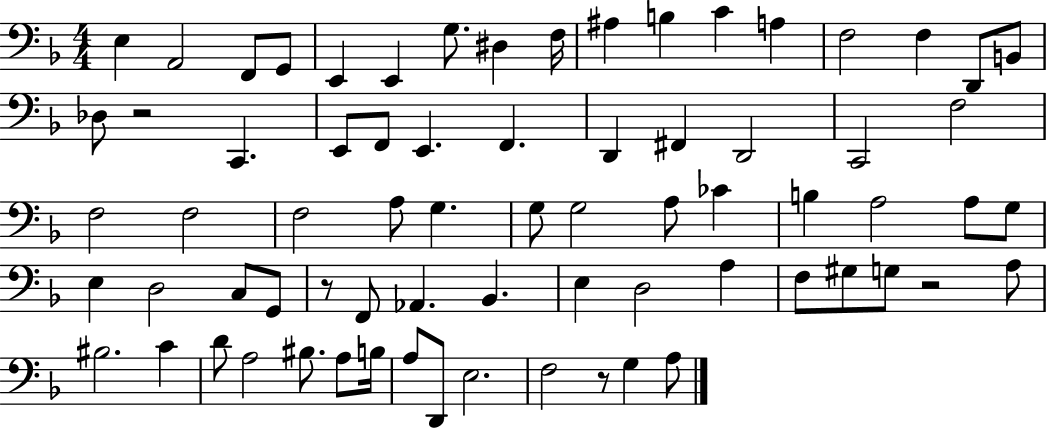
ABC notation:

X:1
T:
M:4/4
L:1/8
K:F clef=bass
E,2 A,,4 F,, G,, | E,,2 E,,2 G,3/2 ^D,2 F,/2 | ^A,2 =B,2 C2 =A,2 | F,4 F,2 D,, =B,, |
_D, z4 C,,3 | E,, F,, E,,3 F,,3 | D,,2 ^F,,2 D,,4 | C,,4 F,4 |
F,4 F,4 | F,4 A, G,3 | G, G,4 A, _C2 | =B,2 A,4 A, G, |
E,2 D,4 C, G,, | z F,, _A,,3 B,,3 | E,2 D,4 A,2 | F, ^G, =G, z4 A, |
^B,6 C2 | D A,4 ^B,3/2 A, =B,/2 | A, D,, E,6 | F,4 z G,2 A, |]